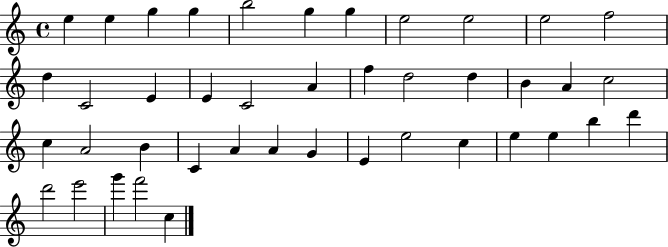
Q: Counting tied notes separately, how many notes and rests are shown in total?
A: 42